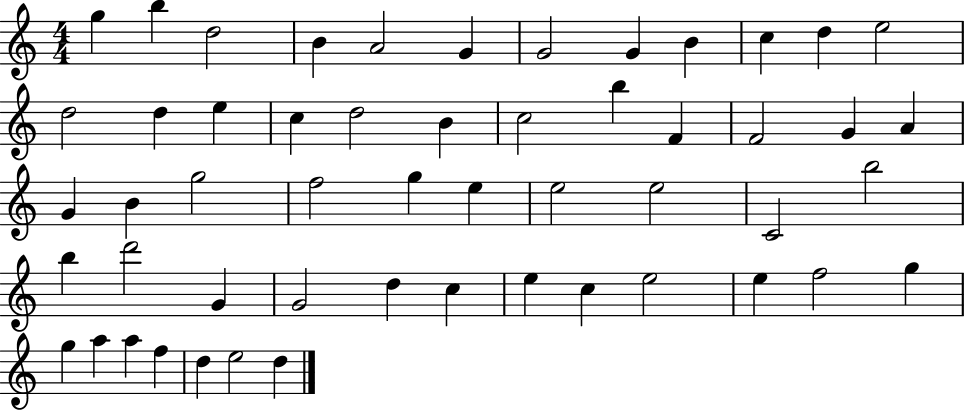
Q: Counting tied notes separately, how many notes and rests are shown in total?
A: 53